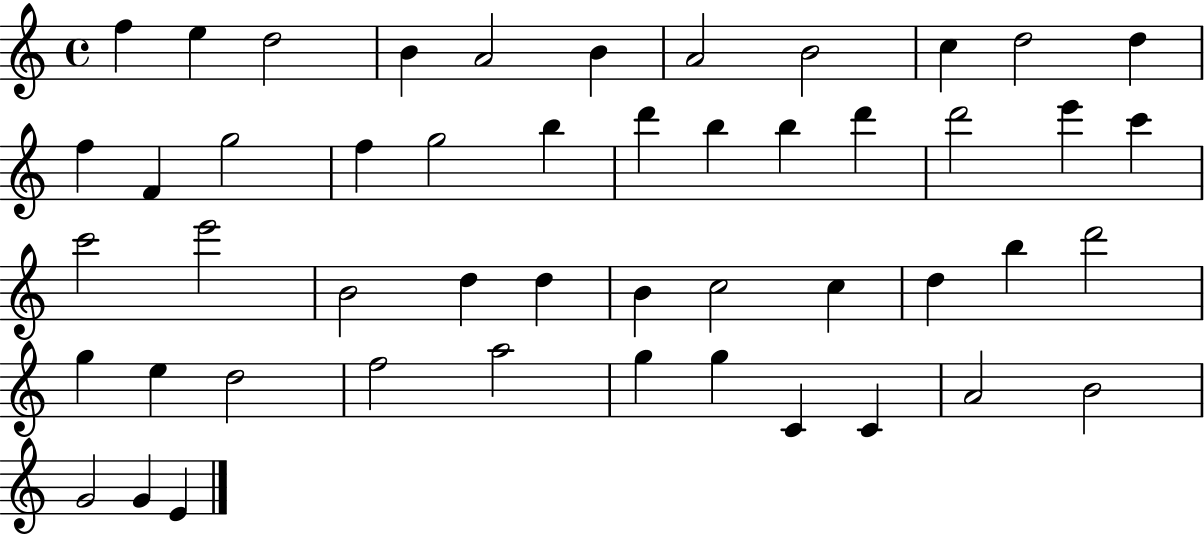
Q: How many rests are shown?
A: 0